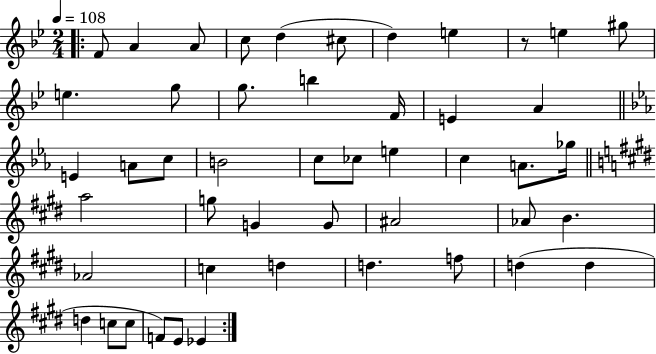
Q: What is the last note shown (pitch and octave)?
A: Eb4